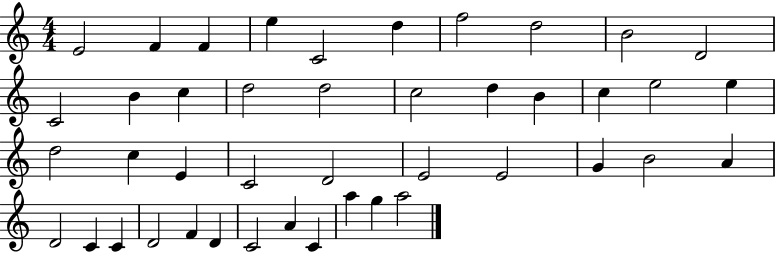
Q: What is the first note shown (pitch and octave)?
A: E4